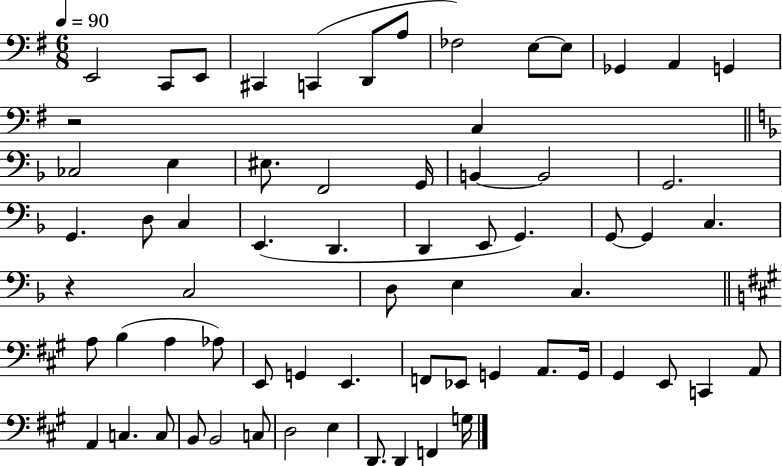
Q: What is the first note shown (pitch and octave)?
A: E2